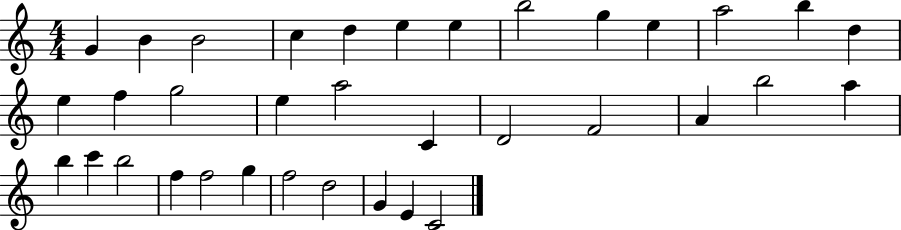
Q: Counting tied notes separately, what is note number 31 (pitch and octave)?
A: F5